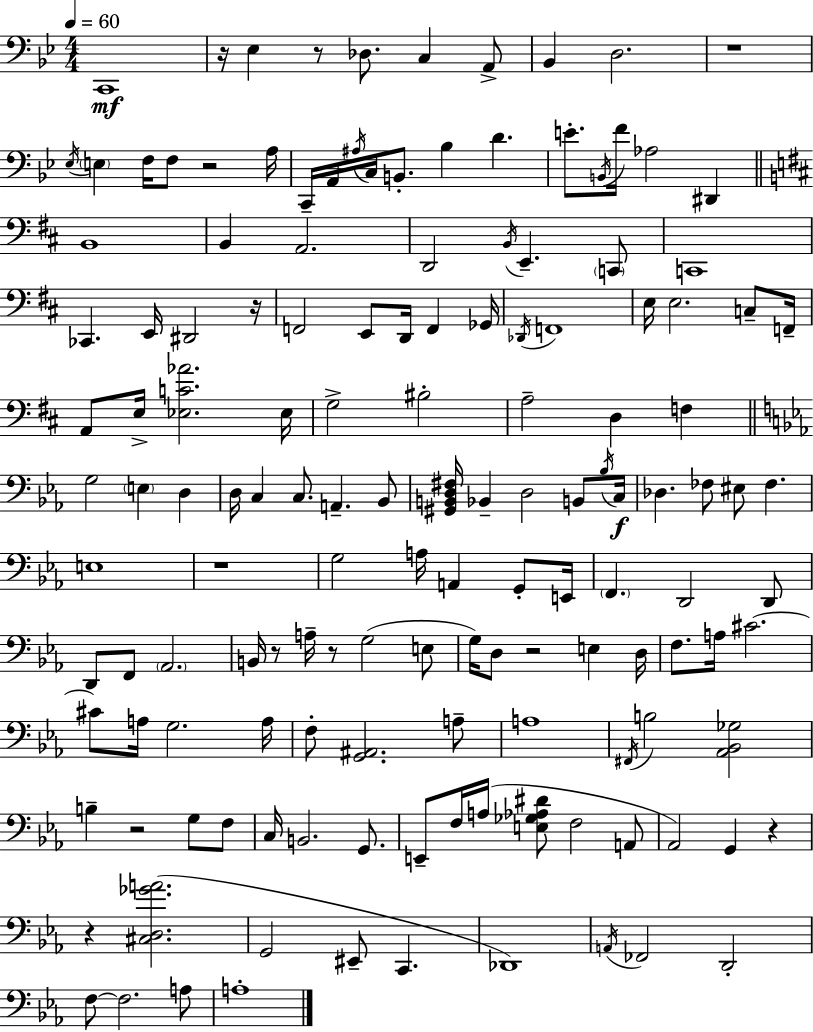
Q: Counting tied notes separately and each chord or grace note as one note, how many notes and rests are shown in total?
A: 145